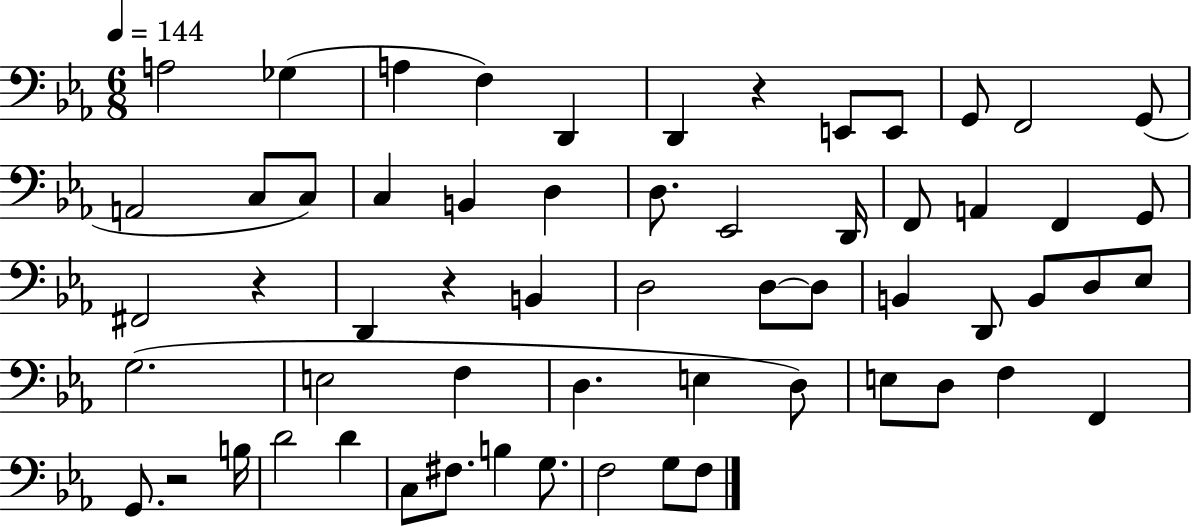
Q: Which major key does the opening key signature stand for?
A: Eb major